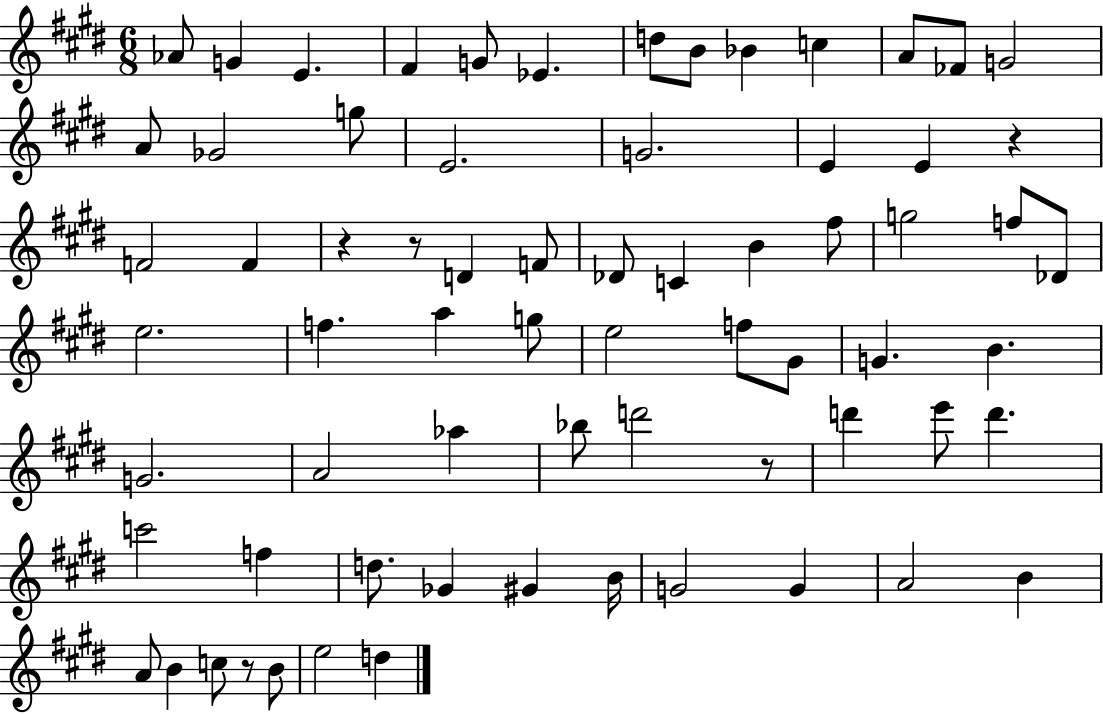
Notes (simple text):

Ab4/e G4/q E4/q. F#4/q G4/e Eb4/q. D5/e B4/e Bb4/q C5/q A4/e Fb4/e G4/h A4/e Gb4/h G5/e E4/h. G4/h. E4/q E4/q R/q F4/h F4/q R/q R/e D4/q F4/e Db4/e C4/q B4/q F#5/e G5/h F5/e Db4/e E5/h. F5/q. A5/q G5/e E5/h F5/e G#4/e G4/q. B4/q. G4/h. A4/h Ab5/q Bb5/e D6/h R/e D6/q E6/e D6/q. C6/h F5/q D5/e. Gb4/q G#4/q B4/s G4/h G4/q A4/h B4/q A4/e B4/q C5/e R/e B4/e E5/h D5/q